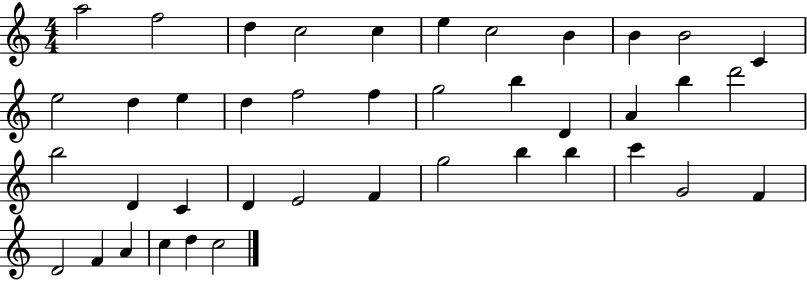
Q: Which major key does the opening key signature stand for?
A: C major